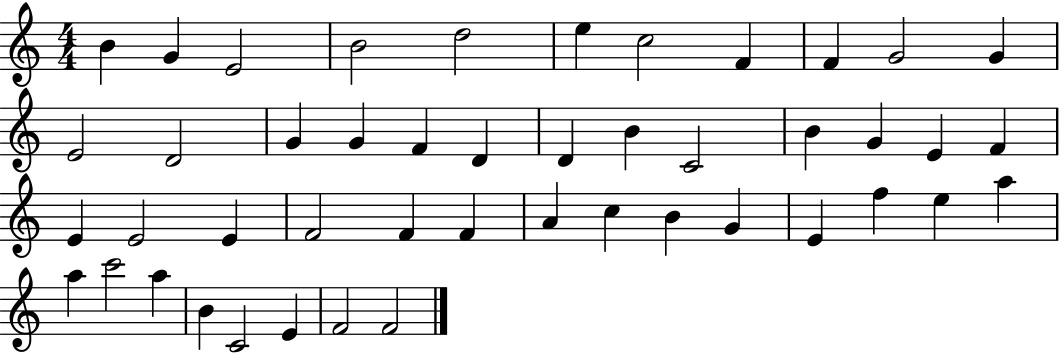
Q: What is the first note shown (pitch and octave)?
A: B4